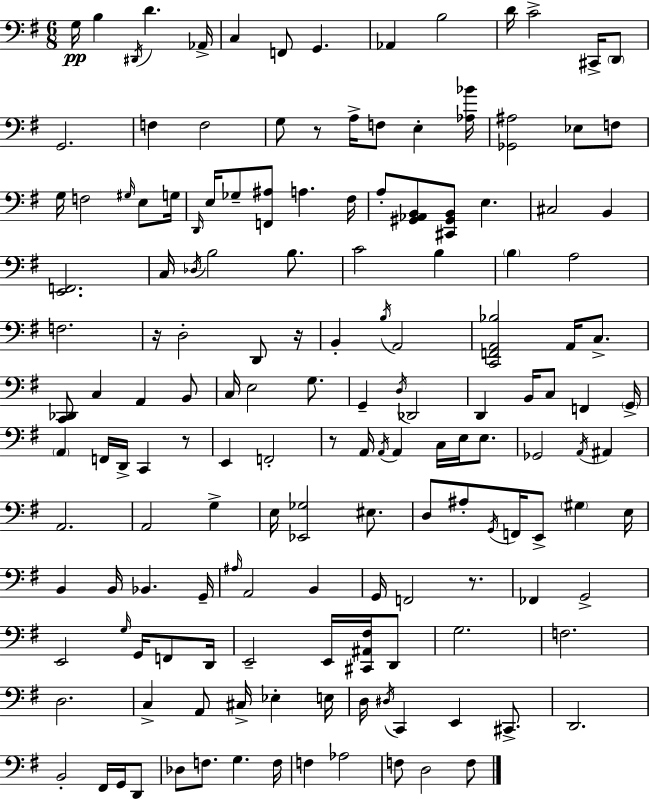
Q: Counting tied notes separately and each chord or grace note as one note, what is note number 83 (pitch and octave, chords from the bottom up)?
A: A2